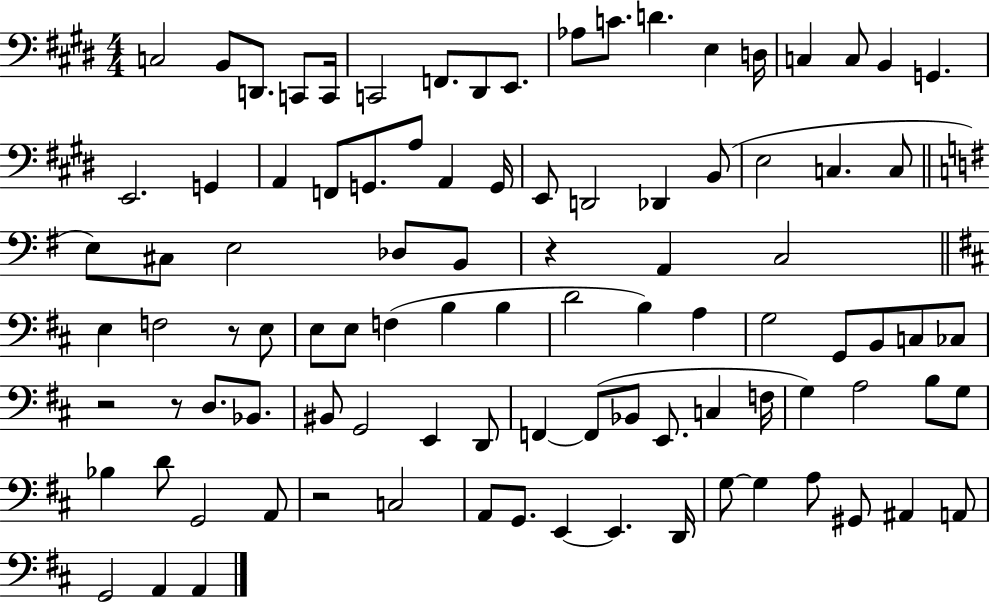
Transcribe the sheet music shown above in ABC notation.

X:1
T:
M:4/4
L:1/8
K:E clef=bass
=C,4 B,, =D,,3/2 =C,, =C,,/2 | =C,,4 =F,,3/2 D,, E,,3/2 | _A, =C3/2 =D3 E,2 =D,/2 | =C,2 =C, B,,2 =G,,3 |
E,,6 =G,,2 | A,,2 =F,, =G,,3/2 A, A,,2 =G,,/2 | E,, =D,,4 _D,,2 (B,, | E,4 =C,3 =C, ||
K:G clef=bass
E,) ^C, E,4 _D, B,, | z2 A,,2 C,4 ||
K:D clef=bass
E,2 =F,4 z E, | E, E, (=F,2 B,2 B,2 | D4 B,2) A,2 | G,4 G,, B,, =C, _C, |
z4 z D,3/2 _B,,3/2 | ^B,, G,,4 E,,2 D,, | =F,,2- (=F,, _B,, E,,3/2 =C,2 =F,/2 | G,2) A,4 B, G, |
_B,2 D G,,4 A,, | z4 =C,4 | A,, G,,3/2 E,,2- E,,3 D,,/2 | G,- G,2 A, ^G,, ^A,,2 =A,, |
G,,4 A,,2 A,,2 |]